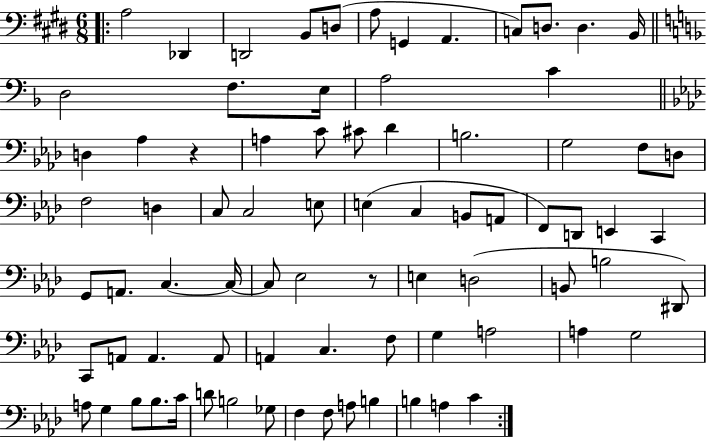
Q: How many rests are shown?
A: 2